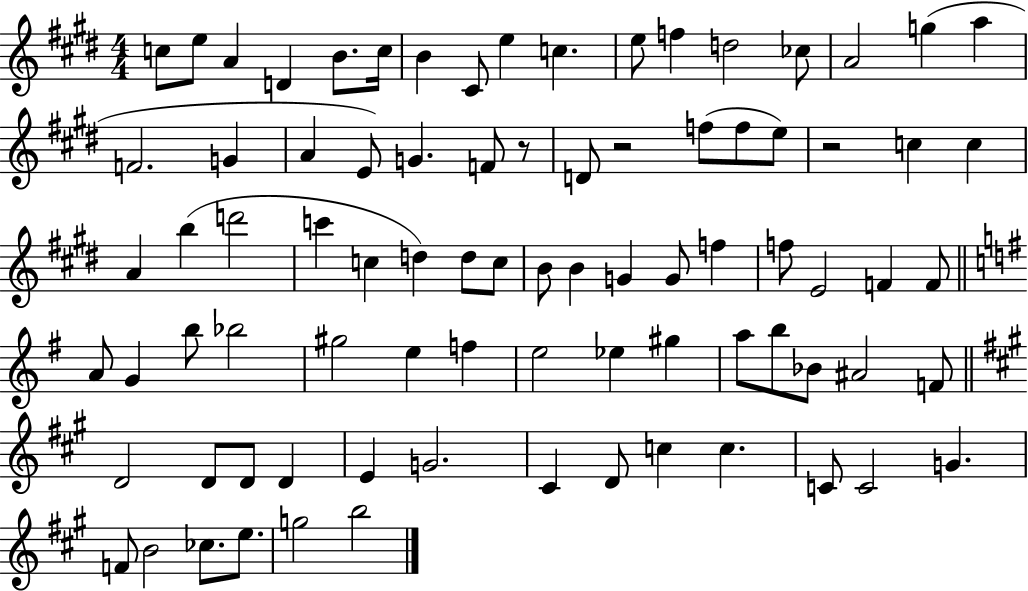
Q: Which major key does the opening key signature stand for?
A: E major